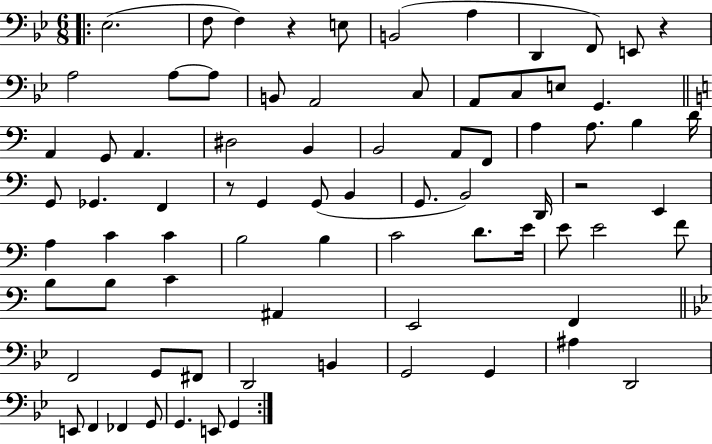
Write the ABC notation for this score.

X:1
T:
M:6/8
L:1/8
K:Bb clef=bass
|: (E,6 | F, F,2) z2 =E, | (=B,,4 A,2 | D,,2 F,,) =E,, z2 |
A,4 A,- A, | =B,, A,,4 C, | A,, C, =E, G,,3 ||
K:Am clef=bass
A,,2 G,, A,,3 | ^D,4 B,,2 | B,,4 A,, F,, | A,2 A,3/2 B,2 D/2 |
G,, _G,,3 F,,2 | z G,,2 (G,, B,,2 | G,,3/2 B,,4) D,,/2 | z4 E,,2 |
A,2 C2 C2 | B,4 B,2 | C4 D3/2 E/2 | E E4 F |
B, B, C2 ^A,,2 | E,,4 F,,2 ||
K:Gm clef=bass
F,,4 G,, ^F,, | D,,4 =B,,2 | G,,4 G,,2 | ^A,2 D,,4 |
=E,, F,,2 _F,,2 G,, | G,,3 =E,, G,,2 :|